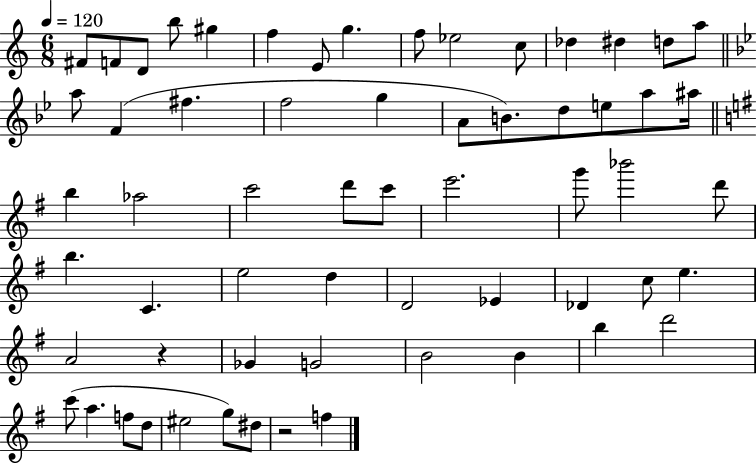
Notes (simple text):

F#4/e F4/e D4/e B5/e G#5/q F5/q E4/e G5/q. F5/e Eb5/h C5/e Db5/q D#5/q D5/e A5/e A5/e F4/q F#5/q. F5/h G5/q A4/e B4/e. D5/e E5/e A5/e A#5/s B5/q Ab5/h C6/h D6/e C6/e E6/h. G6/e Bb6/h D6/e B5/q. C4/q. E5/h D5/q D4/h Eb4/q Db4/q C5/e E5/q. A4/h R/q Gb4/q G4/h B4/h B4/q B5/q D6/h C6/e A5/q. F5/e D5/e E#5/h G5/e D#5/e R/h F5/q